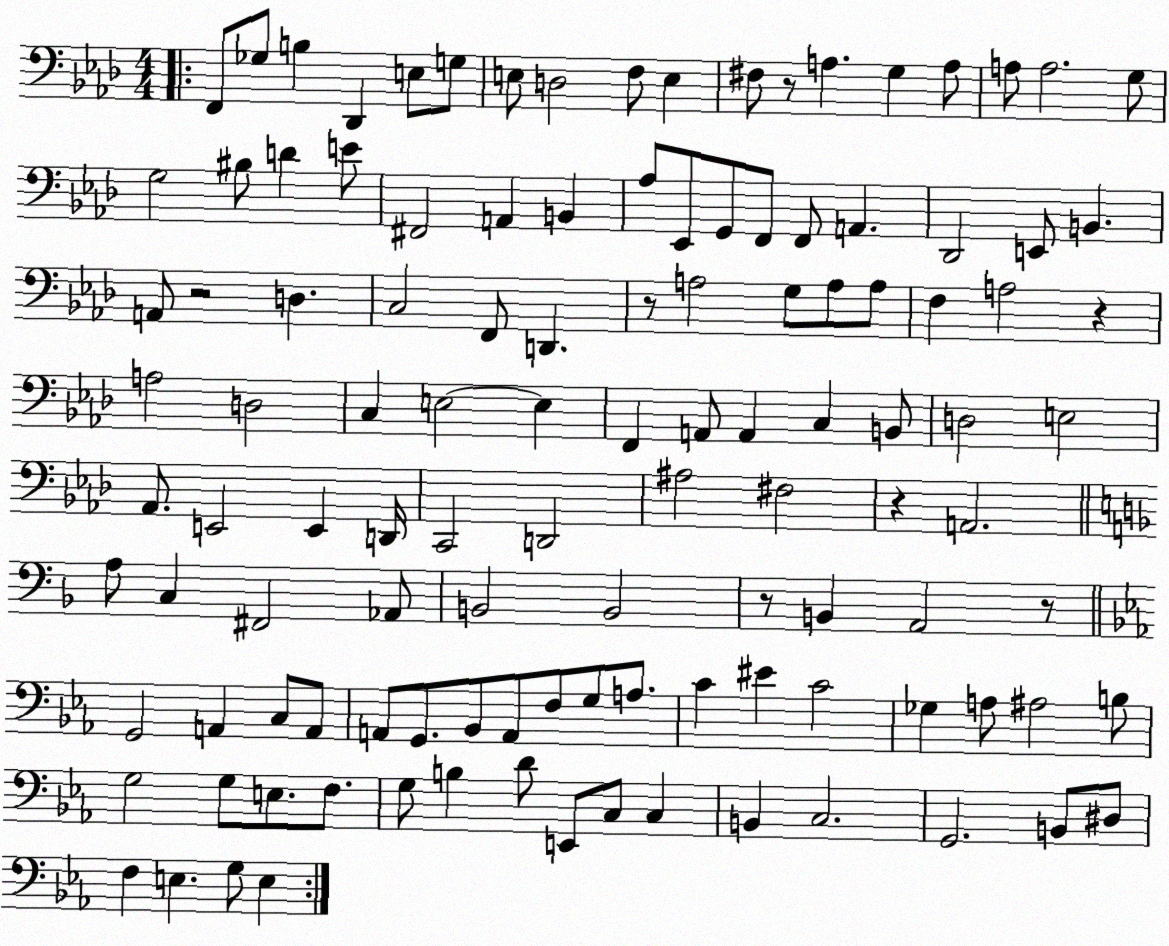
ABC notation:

X:1
T:
M:4/4
L:1/8
K:Ab clef=bass
|: F,, _G, =B,2 D,,2 =E, =G, | =E, =D,4 F, =E,2 | ^F, z =A,3 G,2 =A, | =A, =A,6 G, |
G,4 ^B, =D2 =E | ^F,,4 =A,,2 =B,,2 | A, E,, G,, F,, F,, =A,,3 | D,,4 =E,, =B,,3 |
=A,, z4 =D,3 | C,4 F,, =D,,3 | z =A,4 G, =A, =A, | F,2 =A,4 z2 |
=A,4 =D,4 | C,2 =E,4- =E,2 | F,,2 =A,, =A,,2 C,2 =B,, | =D,4 =E,4 |
A,,3/2 =E,,4 =E,,2 =D,,/2 | C,,4 =D,,4 | ^A,4 ^F,4 | z2 =A,,6 ||
K:F clef=bass
A, C,2 ^F,,4 _A,, | =B,,4 =B,,4 | z =B,,2 A,,4 z ||
K:Cm clef=bass
G,,4 =A,,2 C, =A,, | =A,, G,,3/2 B,, =A,, F, G, =A,3/2 | C2 ^E2 C4 | _G,2 =A, ^A,4 =B, |
G,4 G, =E,3/2 F,3/2 | G, =B,2 D =E,, C, C,2 | =B,,2 C,6 | G,,6 =B,, ^D, |
F,2 =E,3 G, =E,2 :|